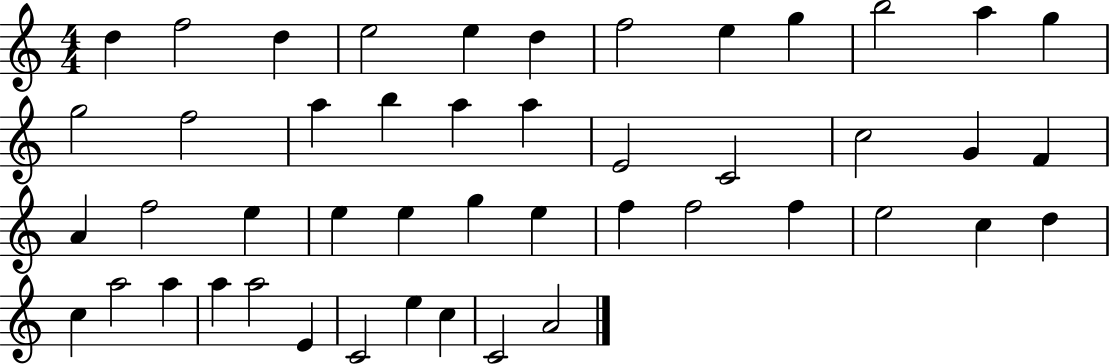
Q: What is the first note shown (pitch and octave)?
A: D5